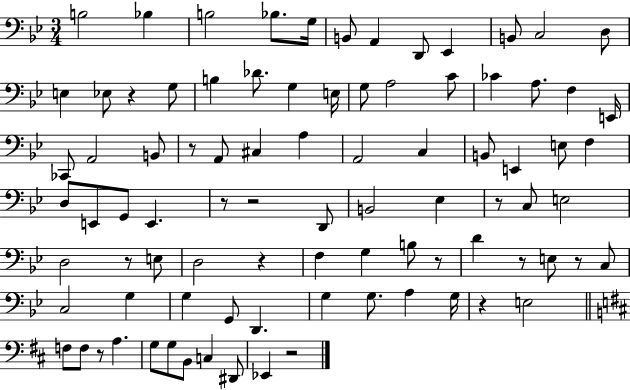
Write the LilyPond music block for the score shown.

{
  \clef bass
  \numericTimeSignature
  \time 3/4
  \key bes \major
  b2 bes4 | b2 bes8. g16 | b,8 a,4 d,8 ees,4 | b,8 c2 d8 | \break e4 ees8 r4 g8 | b4 des'8. g4 e16 | g8 a2 c'8 | ces'4 a8. f4 e,16 | \break ces,8 a,2 b,8 | r8 a,8 cis4 a4 | a,2 c4 | b,8 e,4 e8 f4 | \break d8 e,8 g,8 e,4. | r8 r2 d,8 | b,2 ees4 | r8 c8 e2 | \break d2 r8 e8 | d2 r4 | f4 g4 b8 r8 | d'4 r8 e8 r8 c8 | \break c2 g4 | g4 g,8 d,4. | g4 g8. a4 g16 | r4 e2 | \break \bar "||" \break \key d \major f8 f8 r8 a4. | g8 g8 b,8 c4 dis,8 | ees,4 r2 | \bar "|."
}